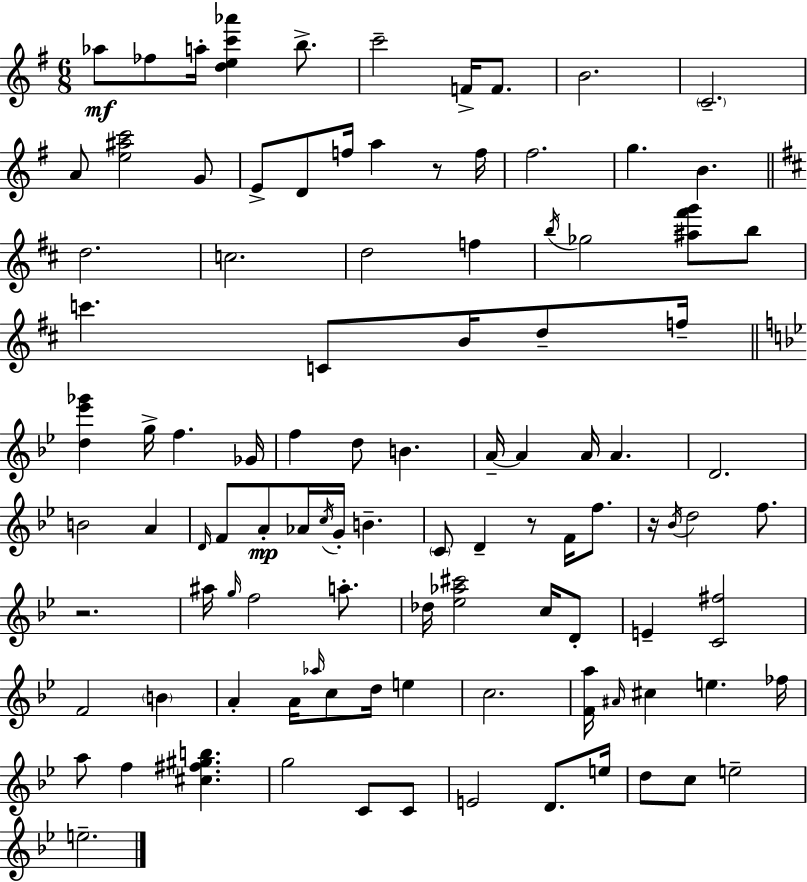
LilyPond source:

{
  \clef treble
  \numericTimeSignature
  \time 6/8
  \key e \minor
  aes''8\mf fes''8 a''16-. <d'' e'' c''' aes'''>4 b''8.-> | c'''2-- f'16-> f'8. | b'2. | \parenthesize c'2.-- | \break a'8 <e'' ais'' c'''>2 g'8 | e'8-> d'8 f''16 a''4 r8 f''16 | fis''2. | g''4. b'4. | \break \bar "||" \break \key b \minor d''2. | c''2. | d''2 f''4 | \acciaccatura { b''16 } ges''2 <ais'' fis''' g'''>8 b''8 | \break c'''4. c'8 b'16 d''8-- f''16-- | \bar "||" \break \key bes \major <d'' ees''' ges'''>4 g''16-> f''4. ges'16 | f''4 d''8 b'4. | a'16--~ a'4 a'16 a'4. | d'2. | \break b'2 a'4 | \grace { d'16 } f'8 a'8-.\mp aes'16 \acciaccatura { c''16 } g'16-. b'4.-- | \parenthesize c'8 d'4-- r8 f'16 f''8. | r16 \acciaccatura { bes'16 } d''2 f''8. | \break r2. | ais''16 \grace { g''16 } f''2 a''8.-. | des''16 <ees'' aes'' cis'''>2 c''16 d'8-. | e'4-- <c' fis''>2 | \break f'2 \parenthesize b'4 | a'4-. a'16 \grace { aes''16 } c''8 d''16 e''4 | c''2. | <f' a''>16 \grace { ais'16 } cis''4 e''4. fes''16 | \break a''8 f''4 <cis'' fis'' gis'' b''>4. | g''2 c'8 c'8 | e'2 d'8. e''16 | d''8 c''8 e''2-- | \break e''2.-- | \bar "|."
}